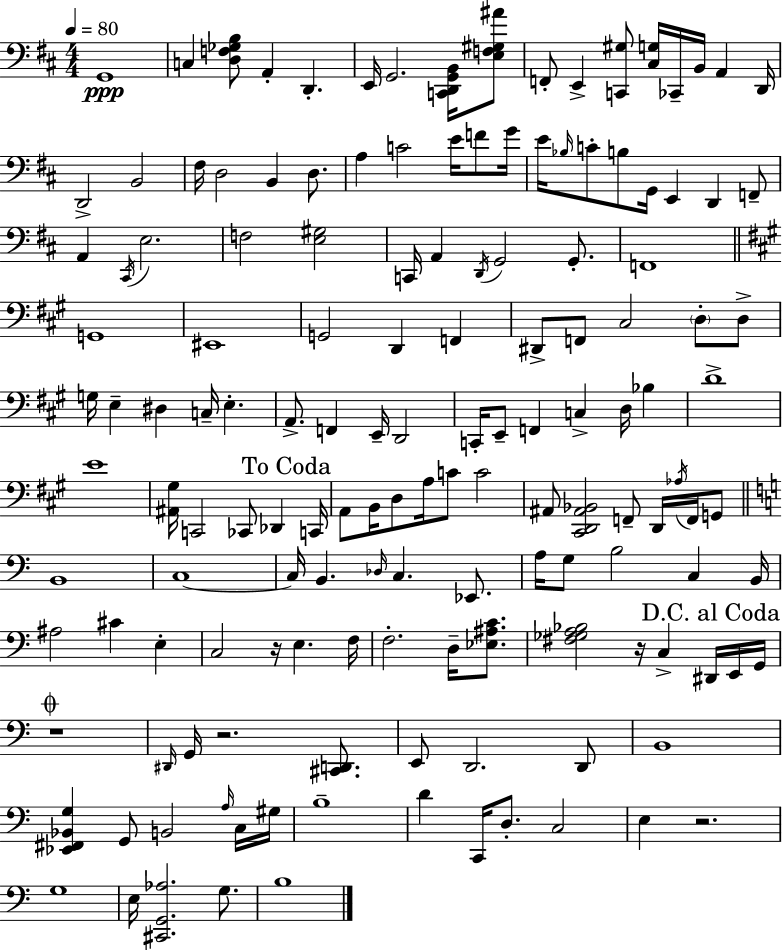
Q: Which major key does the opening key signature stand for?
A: D major